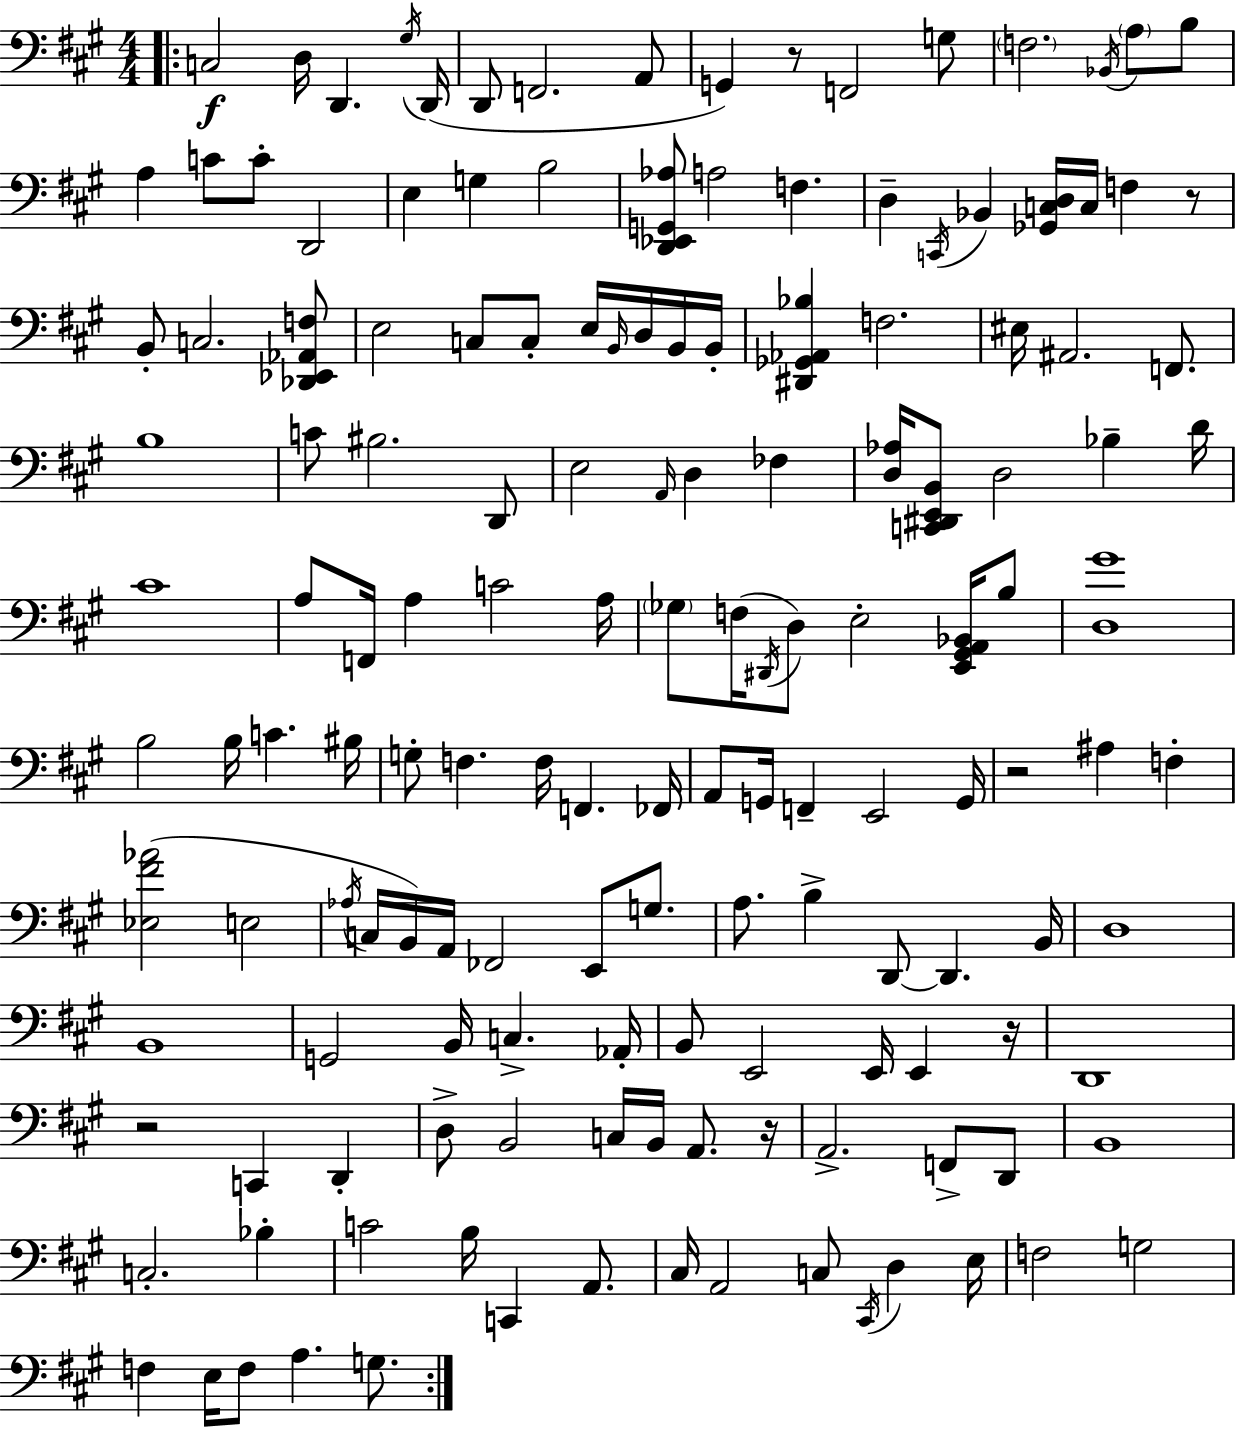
X:1
T:
M:4/4
L:1/8
K:A clef=bass
|: !f!=C,4 D,/2 D,,3 {/G,/2} (D,,/2 | D,, =F,,6 A,, | =G,,2) z =F,,4 =G, | =F,6 {/_B,,/2} A, =B, |
A,2 =C .=C D,,4 | E,2 =G,2 B,4 | [D,,_E,,=G,,_A,] =A,4 =F,3 | !tenuto!D,2 {/=C,,/2} _B,,2 [_G,,=C,D,]/2 =C,/2 =F,2 z |
.B,, =C,6 [_D,,_E,,_A,,=F,] | E,4 =C, .=C, E,/2 {B,,/2} D,/2 B,,/2 .B,,/2 | [^D,,_G,,_A,,_B,]2 =F,6 | ^E,/2 ^A,,6 =F,,3/2 |
B,8 | =C ^B,6 D,, | E,4 {A,,/2} D,2 _F,2 | [D,_A,]/2 [=C,,^D,,E,,B,,] =D,4 !tenuto!_B,2 =D/2 |
C8 | A, =F,,/2 A,2 =C4 A,/2 | _G, (=F,/2 {/^D,,/2} =D,) .E,4 [E,,^G,,A,,_B,,]/2 =B, | [D,G]8 |
B,4 B,/2 =C3 ^B,/2 | .=G, =F,3 =F,/2 =F,,3 _F,,/2 | A,, =G,,/2 !tenuto!=F,,2 E,,4 =G,,/2 | z4 ^A,2 .=F,2 |
([_E,F_A]4 =E,4 | {/_A,/2} =C,/2 B,,/2) =A,,/2 _F,,4 E,, =G,3/2 | A,3/2 !accent!B,2 D,,- D,,3 B,,/2 | D,8 |
B,,8 | =G,,4 B,,/2 !accent!=C,3 ._A,,/2 | B,, E,,4 E,,/2 E,,2 z/2 | D,,8 |
z4 =C,,2 .D,,2 | !accent!D, B,,4 =C,/2 B,,/2 A,,3/2 z/2 | !accent!A,,6 !accent!=F,, D,, | B,,8 |
.=C,6 ._B,2 | =C4 B,/2 =C,,2 A,,3/2 | C,/2 A,,4 =C, {/^C,,/2} D,2 E,/2 | =F,4 =G,4 |
=F,2 E,/2 =F, A,3 =G,3/2 :|